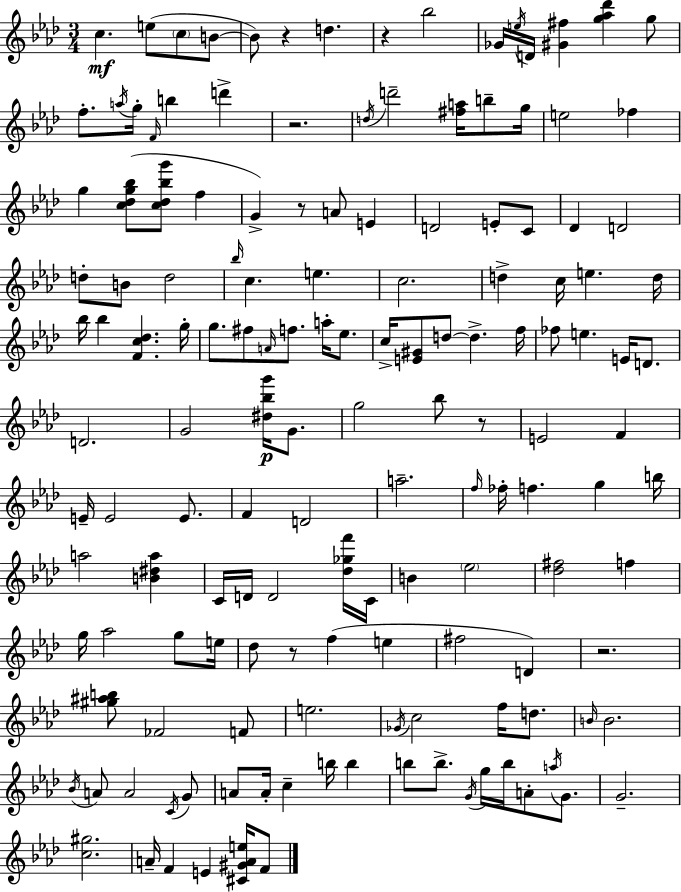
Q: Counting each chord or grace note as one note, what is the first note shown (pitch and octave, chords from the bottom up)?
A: C5